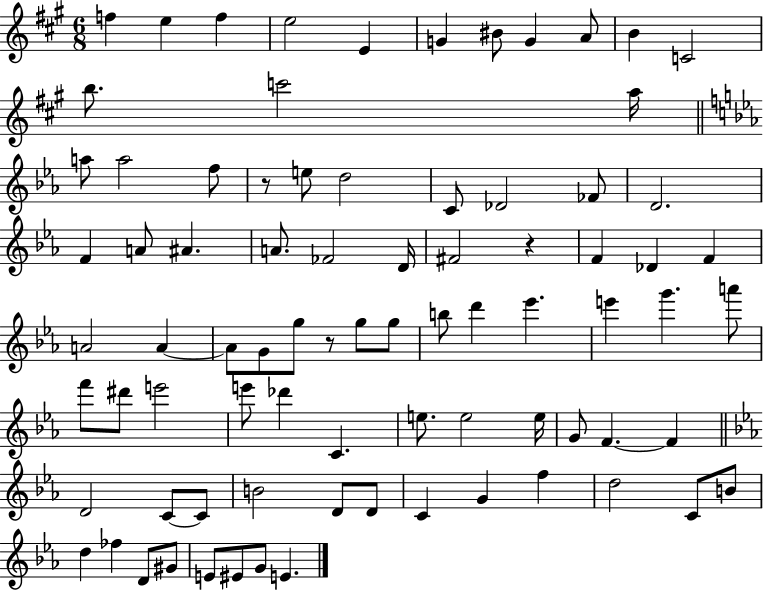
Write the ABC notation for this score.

X:1
T:
M:6/8
L:1/8
K:A
=f2 e2 =f2 | e4 E2 | =G2 ^B =G2 A | B2 =C4 |
b3/2 =c'4 a/2 ||
K:Cm
=a =a4 f | z =e d4 | C _D4 _F | D6 |
F2 =A ^A3 | =A3/2 _F4 D/2 | ^F4 z2 | F2 _D2 F2 |
=A4 =A2- | =A G g z g g | =b d'2 e'3 | =e'2 g'3 =a' |
f' ^d' =e'4 | =e' _d'2 C3 | =e3/2 =e4 =e/2 | G F3- F2 ||
K:Eb
D4 C- C | =B4 D D | C2 G2 f2 | d4 C =B |
d2 _f2 D ^G | =E ^E G =E3 |]